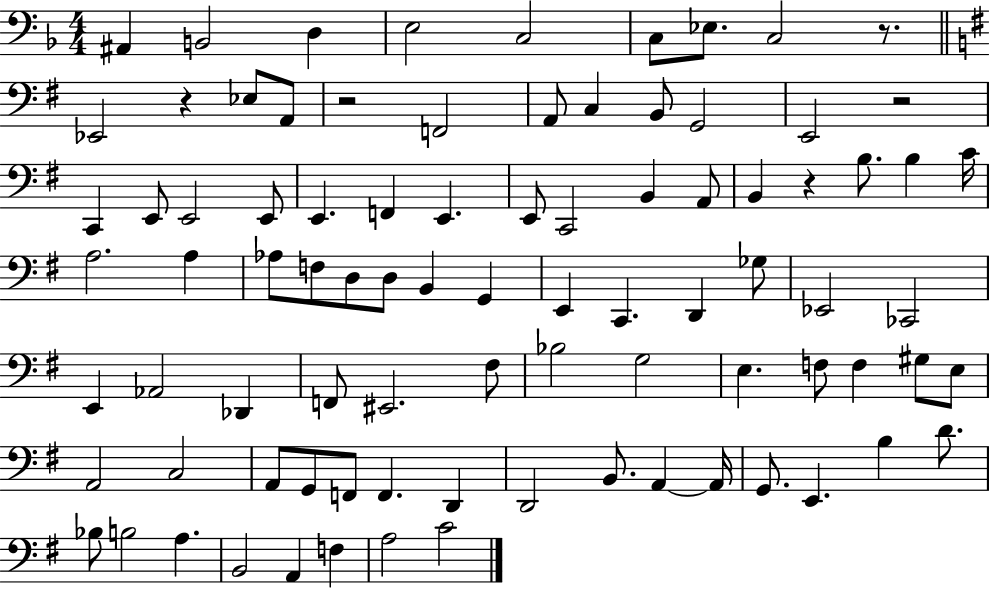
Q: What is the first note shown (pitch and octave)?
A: A#2